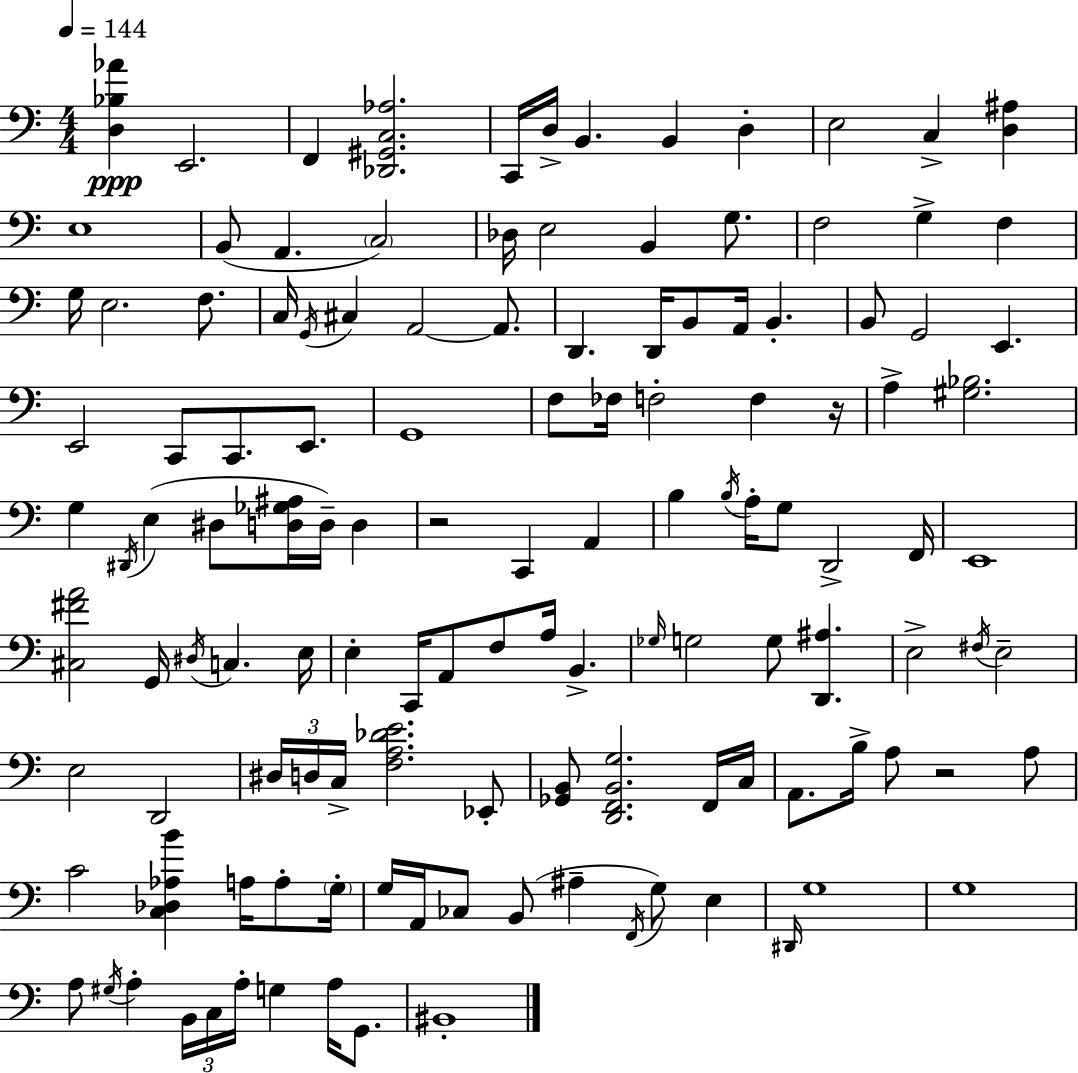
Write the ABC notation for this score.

X:1
T:
M:4/4
L:1/8
Q:1/4=144
K:C clef=bass
!ppp![D,_B,_A]2 E,,6 | F,,2 [_D,,^G,,C,_A,]6 | C,,/2 !accent!D,/2 B,,3 B,,2 .D,2 | E,4 !accent!C,2 [D,^A,]2 |
E,8 | (B,, A,,3 C,4) | _D,/2 E,4 B,,2 G,3/2 | F,4 !accent!G,2 F,2 |
G,/2 E,6 F,3/2 | C,/2 {/G,,/2} ^C,2 A,,4- A,,3/2 | D,,3 D,,/2 B,, A,,/2 .B,,3 | B,, G,,4 E,,3 |
E,,4 C,, C,,3/2 E,,3/2 | G,,8 | F, _F,/2 .=F,4 =F,2 z/2 | !accent!A,2 [^G,_B,]6 |
G,2 {/^D,,/2} (E,2 ^D, [=D,_G,^A,]/2 !tenuto!=D,/2) =D,2 | z4 C,,2 A,,2 | B,2 {/B,/2} .A,/2 G, !accent!D,,4 F,,/2 | E,,8 |
[^C,^FA]4 G,,/2 {/^D,/2} =C,3 E,/2 | .E,2 C,,/2 A,, F, A,/2 !accent!B,,3 | {_G,/2} =G,4 =G, [D,,^A,]3 | !accent!E,4 {/^F,/2} !tenuto!E,4 |
E,4 D,,4 | (3^D,/2 =D,/2 !accent!C,/2 [F,A,_DE]6 ._E,, | [_G,,B,,] [D,,F,,B,,=G,]6 F,,/2 C,/2 | A,,3/2 !accent!B,/2 A, z4 A, |
C4 [C,_D,_A,B]2 =A,/2 .=A, .G,/2 | G,/2 A,,/2 _C, (B,, !tenuto!^A,2 {/F,,/2} G,) E,2 | {^D,,/2} G,8 | G,8 |
A, {/^G,/2} .A,2 (3B,,/2 C,/2 .A,/2 =G,2 A,/2 =G,,3/2 | .^B,,8 |]